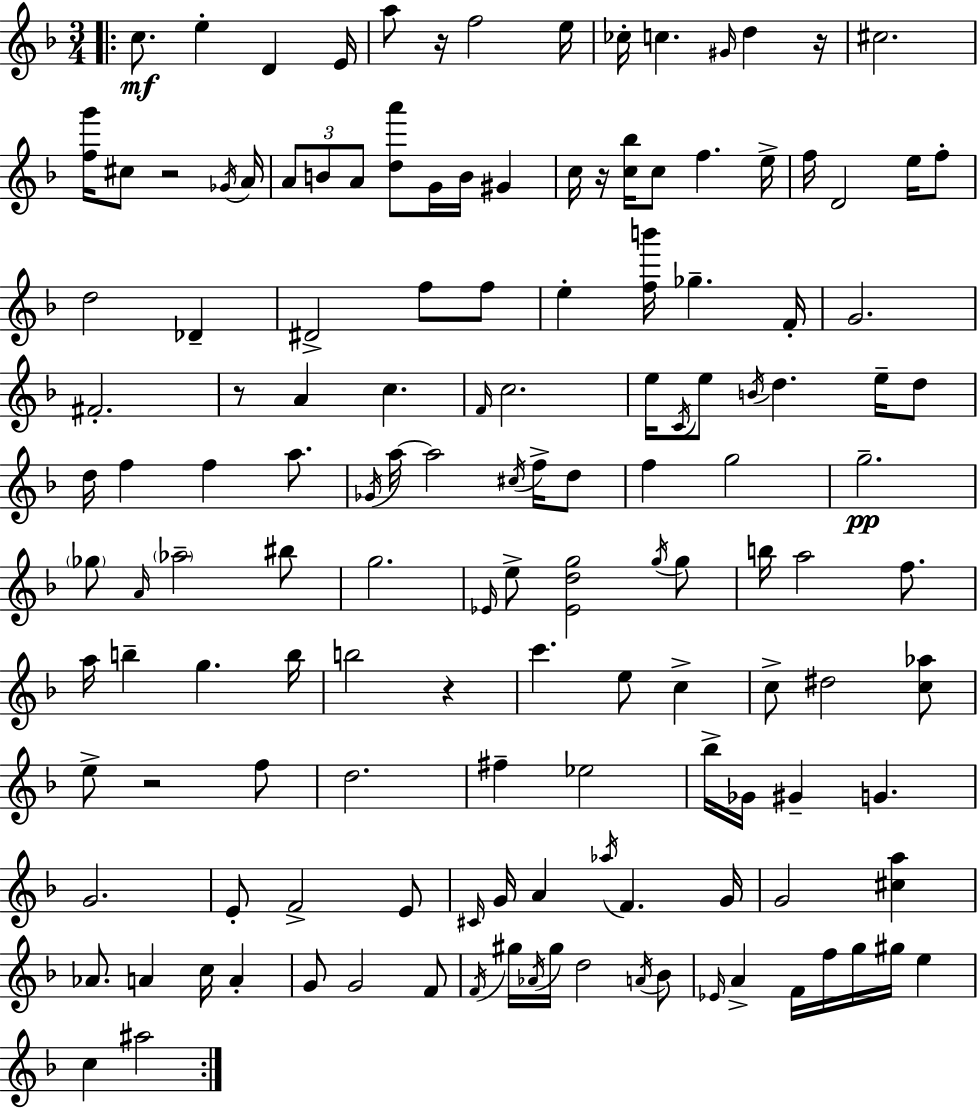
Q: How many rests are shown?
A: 7